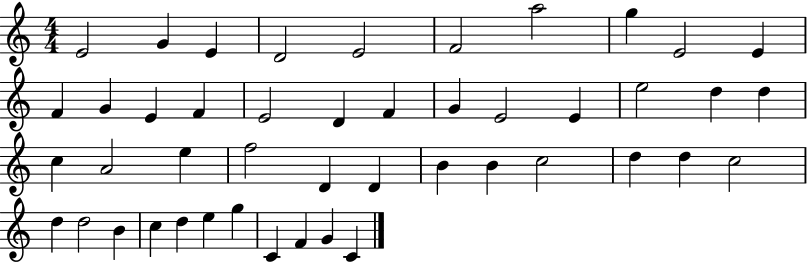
{
  \clef treble
  \numericTimeSignature
  \time 4/4
  \key c \major
  e'2 g'4 e'4 | d'2 e'2 | f'2 a''2 | g''4 e'2 e'4 | \break f'4 g'4 e'4 f'4 | e'2 d'4 f'4 | g'4 e'2 e'4 | e''2 d''4 d''4 | \break c''4 a'2 e''4 | f''2 d'4 d'4 | b'4 b'4 c''2 | d''4 d''4 c''2 | \break d''4 d''2 b'4 | c''4 d''4 e''4 g''4 | c'4 f'4 g'4 c'4 | \bar "|."
}